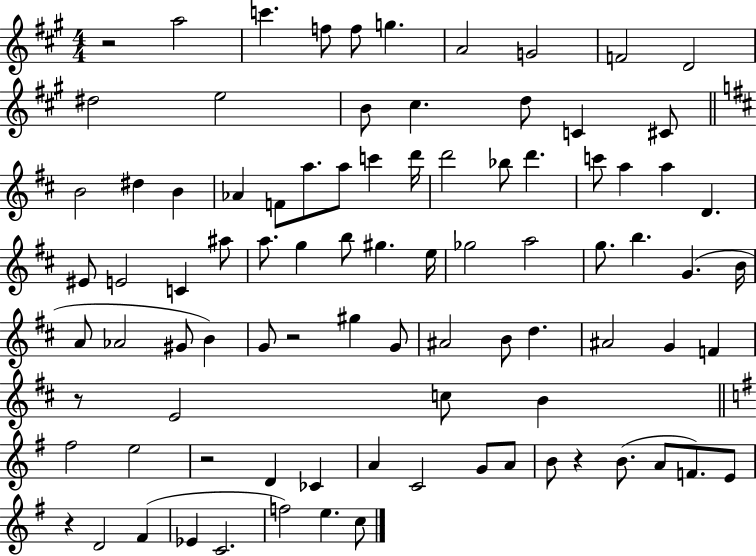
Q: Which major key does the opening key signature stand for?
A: A major